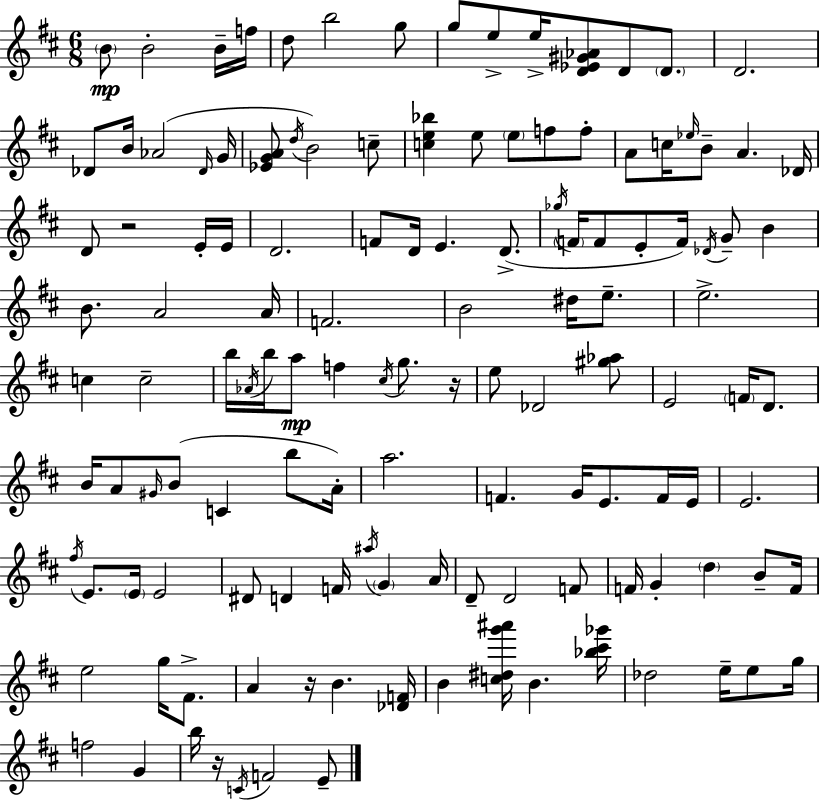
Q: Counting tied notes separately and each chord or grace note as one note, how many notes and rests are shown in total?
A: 129